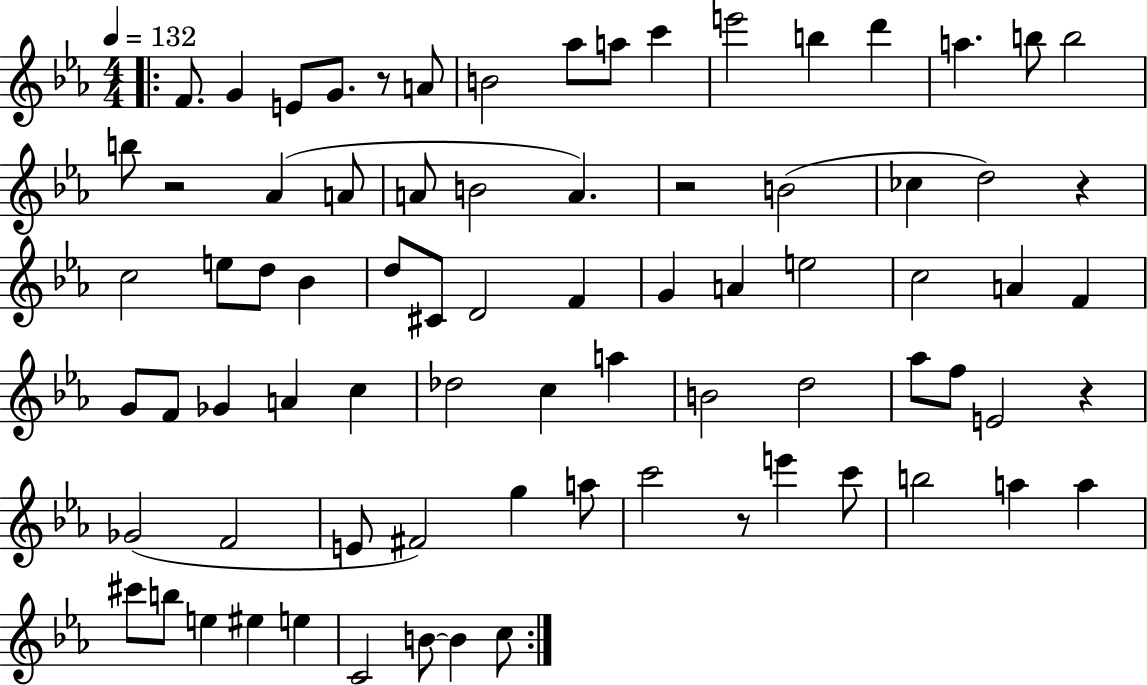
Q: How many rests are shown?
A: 6